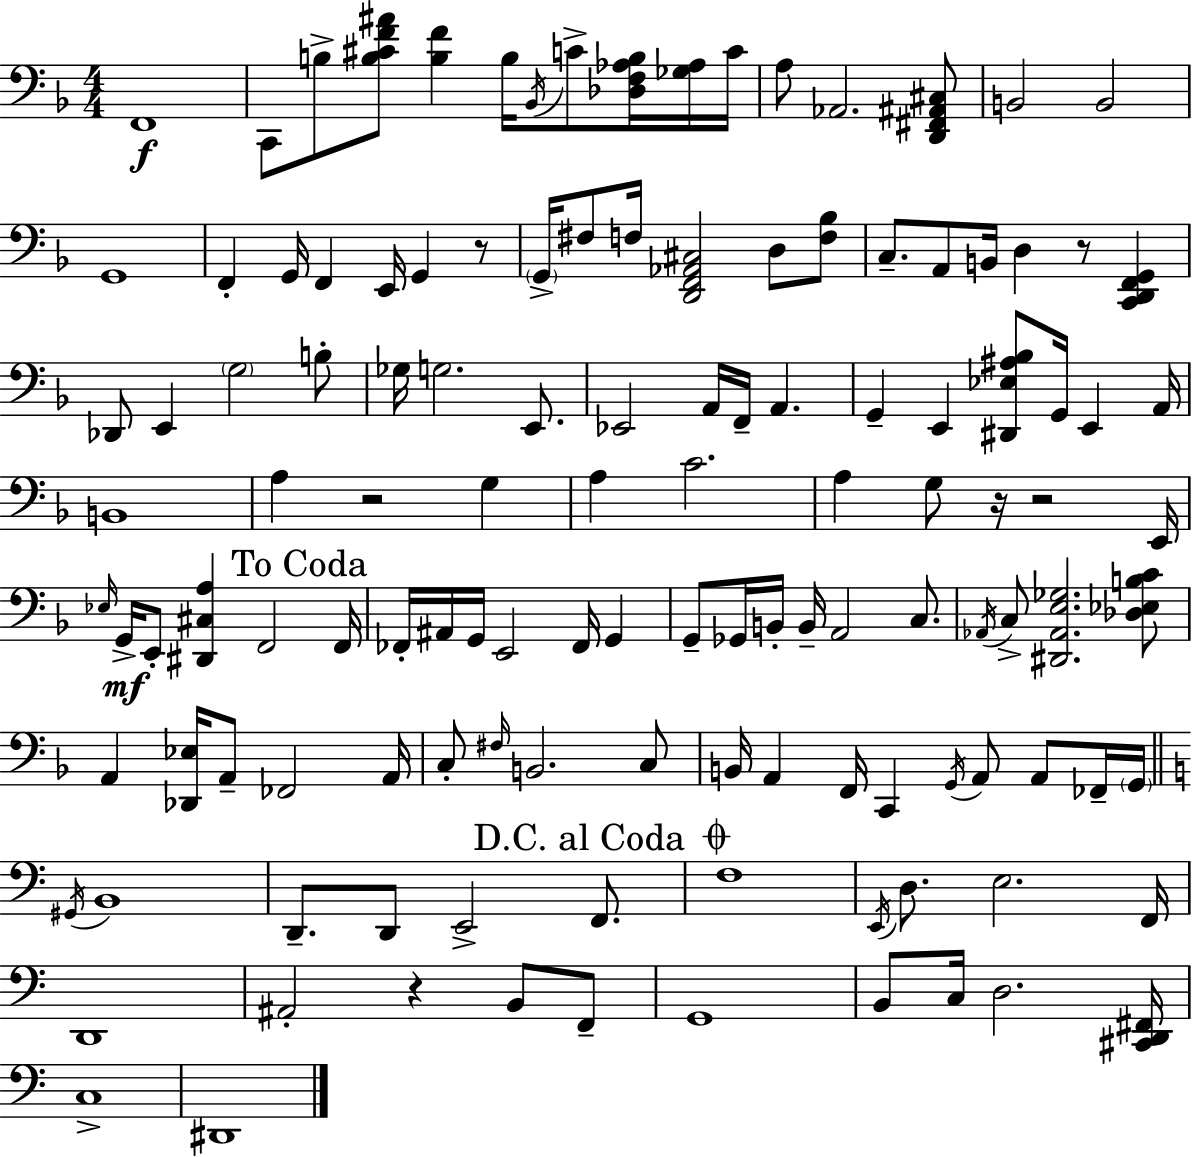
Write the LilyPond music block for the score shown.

{
  \clef bass
  \numericTimeSignature
  \time 4/4
  \key f \major
  f,1\f | c,8 b8-> <b cis' f' ais'>8 <b f'>4 b16 \acciaccatura { bes,16 } c'8-> <des f aes b>16 <ges aes>16 c'16 | a8 aes,2. <d, fis, ais, cis>8 | b,2 b,2 | \break g,1 | f,4-. g,16 f,4 e,16 g,4 r8 | \parenthesize g,16-> fis8 f16 <d, f, aes, cis>2 d8 <f bes>8 | c8.-- a,8 b,16 d4 r8 <c, d, f, g,>4 | \break des,8 e,4 \parenthesize g2 b8-. | ges16 g2. e,8. | ees,2 a,16 f,16-- a,4. | g,4-- e,4 <dis, ees ais bes>8 g,16 e,4 a,16 | \break b,1 | a4 r2 g4 | a4 c'2. | a4 g8 r16 r2 e,16 | \break \grace { ees16 }\mf g,16-> e,8-. <dis, cis a>4 f,2 f,16 | \once \override Score.RehearsalMark.break-visibility = #begin-of-line-invisible \once \override Score.RehearsalMark.self-alignment-X = #RIGHT \mark "To Coda" fes,16-. ais,16 g,16 e,2 fes,16 g,4 | g,8-- ges,16 b,16-. b,16-- a,2 c8. | \acciaccatura { aes,16 } c8-> <dis, aes, e ges>2. <des ees b c'>8 | \break a,4 <des, ees>16 a,8-- fes,2 a,16 | c8-. \grace { fis16 } b,2. c8 | b,16 a,4 f,16 c,4 \acciaccatura { g,16 } a,8 a,8 fes,16-- \parenthesize g,16 | \bar "||" \break \key c \major \acciaccatura { gis,16 } b,1 | d,8.-- d,8 e,2-> f,8. | \once \override Score.RehearsalMark.break-visibility = #begin-of-line-invisible \once \override Score.RehearsalMark.self-alignment-X = #RIGHT \mark "D.C. al Coda" <>^\markup { \musicglyph "scripts.coda" } f1 | \acciaccatura { e,16 } d8. e2. f,16 | \break d,1 | ais,2-. r4 b,8 f,8-- | g,1 | b,8 c16 d2. <cis, d, fis,>16 | \break c1-> | dis,1 | \bar "|."
}